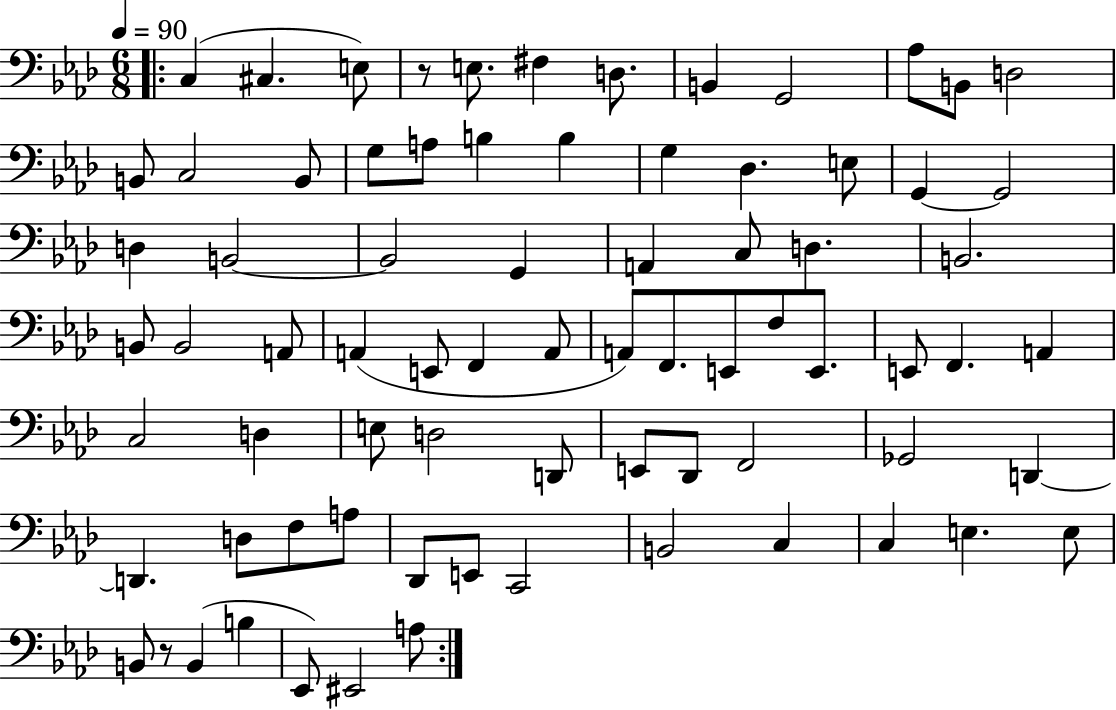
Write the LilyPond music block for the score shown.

{
  \clef bass
  \numericTimeSignature
  \time 6/8
  \key aes \major
  \tempo 4 = 90
  \repeat volta 2 { \bar ".|:" c4( cis4. e8) | r8 e8. fis4 d8. | b,4 g,2 | aes8 b,8 d2 | \break b,8 c2 b,8 | g8 a8 b4 b4 | g4 des4. e8 | g,4~ g,2 | \break d4 b,2~ | b,2 g,4 | a,4 c8 d4. | b,2. | \break b,8 b,2 a,8 | a,4( e,8 f,4 a,8 | a,8) f,8. e,8 f8 e,8. | e,8 f,4. a,4 | \break c2 d4 | e8 d2 d,8 | e,8 des,8 f,2 | ges,2 d,4~ | \break d,4. d8 f8 a8 | des,8 e,8 c,2 | b,2 c4 | c4 e4. e8 | \break b,8 r8 b,4( b4 | ees,8) eis,2 a8 | }
}